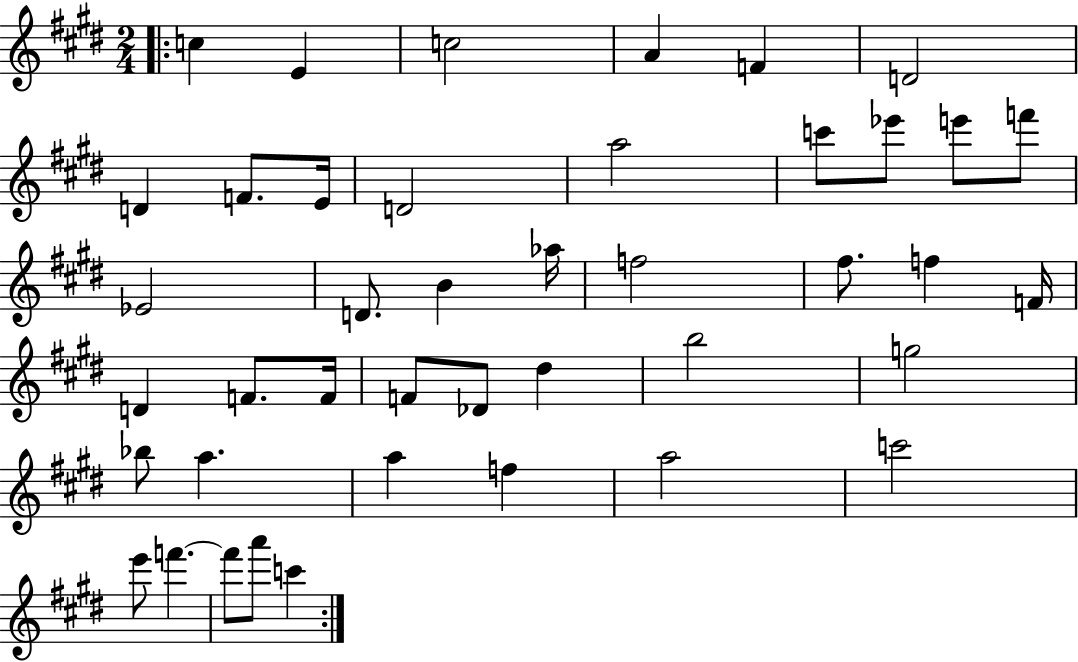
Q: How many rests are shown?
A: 0